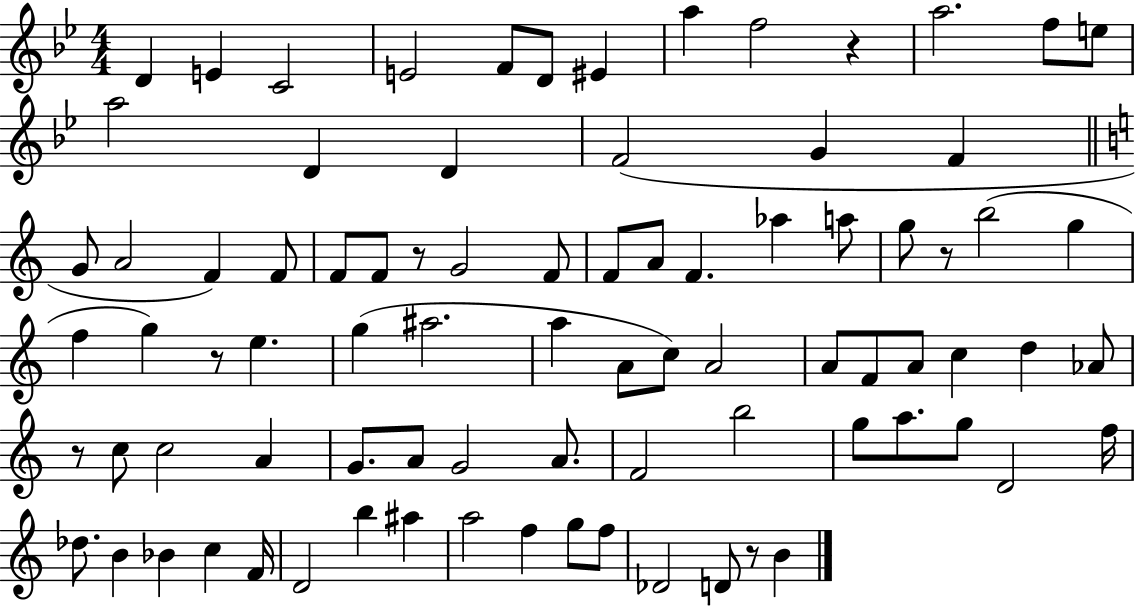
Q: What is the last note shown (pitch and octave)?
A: B4